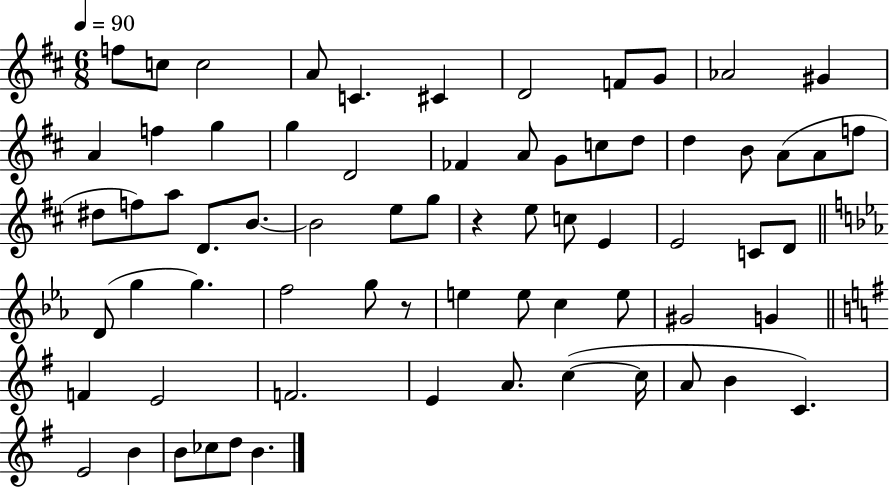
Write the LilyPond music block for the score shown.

{
  \clef treble
  \numericTimeSignature
  \time 6/8
  \key d \major
  \tempo 4 = 90
  f''8 c''8 c''2 | a'8 c'4. cis'4 | d'2 f'8 g'8 | aes'2 gis'4 | \break a'4 f''4 g''4 | g''4 d'2 | fes'4 a'8 g'8 c''8 d''8 | d''4 b'8 a'8( a'8 f''8 | \break dis''8 f''8) a''8 d'8. b'8.~ | b'2 e''8 g''8 | r4 e''8 c''8 e'4 | e'2 c'8 d'8 | \break \bar "||" \break \key c \minor d'8( g''4 g''4.) | f''2 g''8 r8 | e''4 e''8 c''4 e''8 | gis'2 g'4 | \break \bar "||" \break \key g \major f'4 e'2 | f'2. | e'4 a'8. c''4~( c''16 | a'8 b'4 c'4.) | \break e'2 b'4 | b'8 ces''8 d''8 b'4. | \bar "|."
}